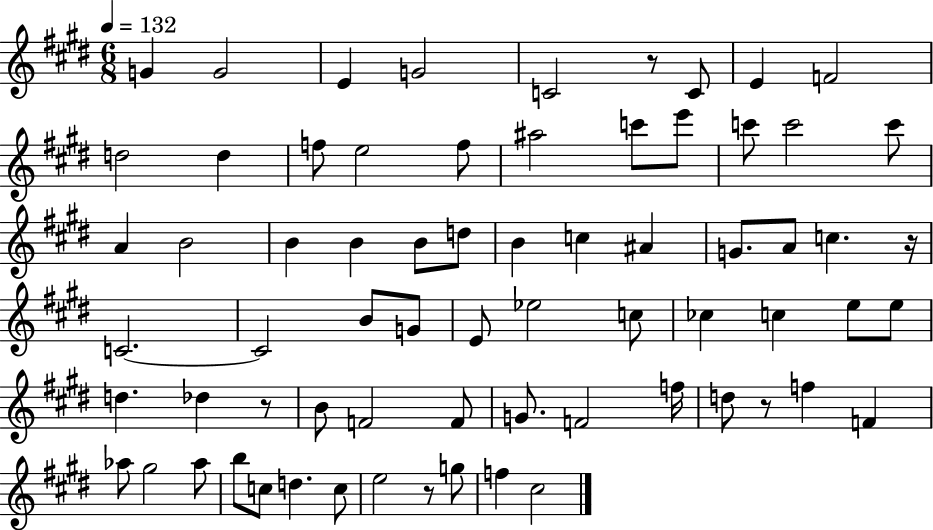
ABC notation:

X:1
T:
M:6/8
L:1/8
Q:1/4=132
K:E
=G2 =G4 | E2 =G4 | =C4 z =C | E2 =F4 |
=d4 =d2 | =f e4 =f | ^a4 =c' e' | =c' =c'4 =c' |
A2 B4 | B2 B2 B =d | B2 =c2 ^A2 | =G3/2 A =c3 z/2 |
=C6- | =C4 B =G | E _e4 =c | _c2 =c2 e e |
=d3 _d2 z | B =F4 =F | =G3/2 =F4 =f/2 | =d z =f2 =F2 |
_a g4 _a | b =c =d3 =c | e4 z =g | =f2 c4 |]